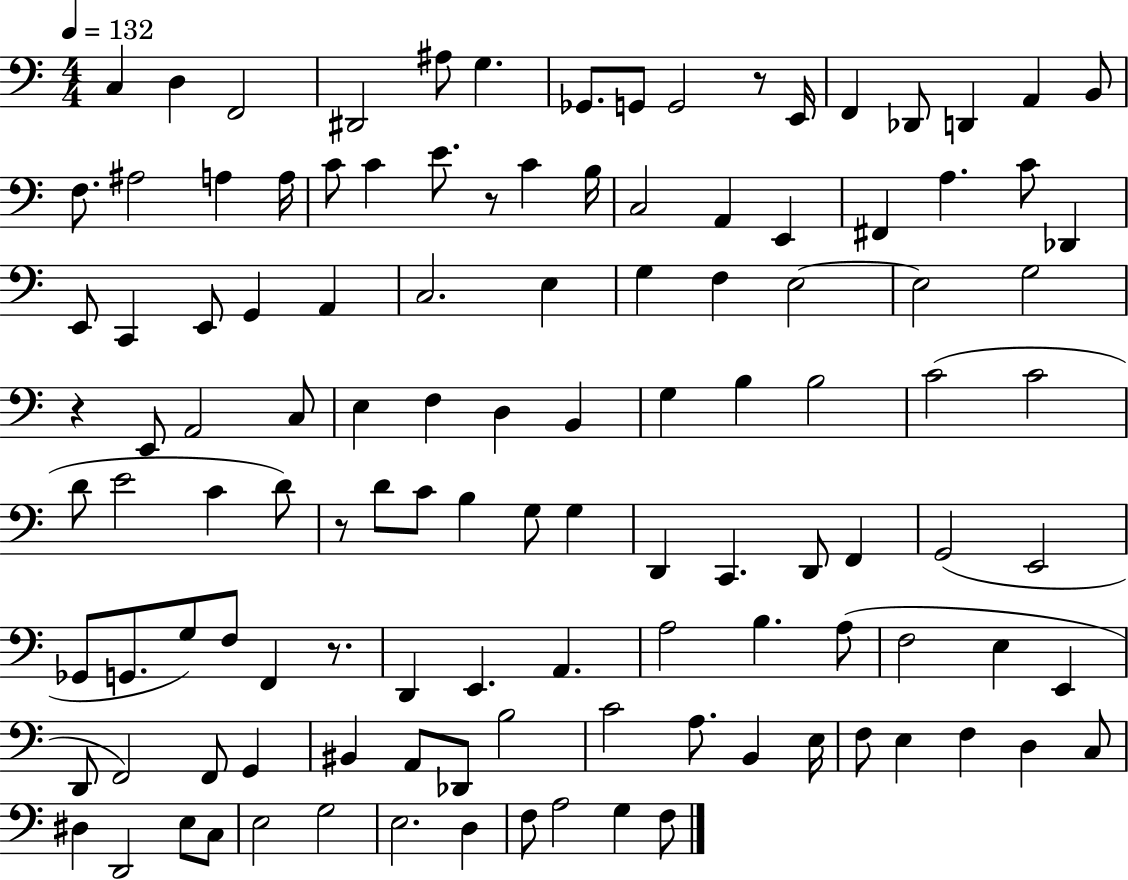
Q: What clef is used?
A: bass